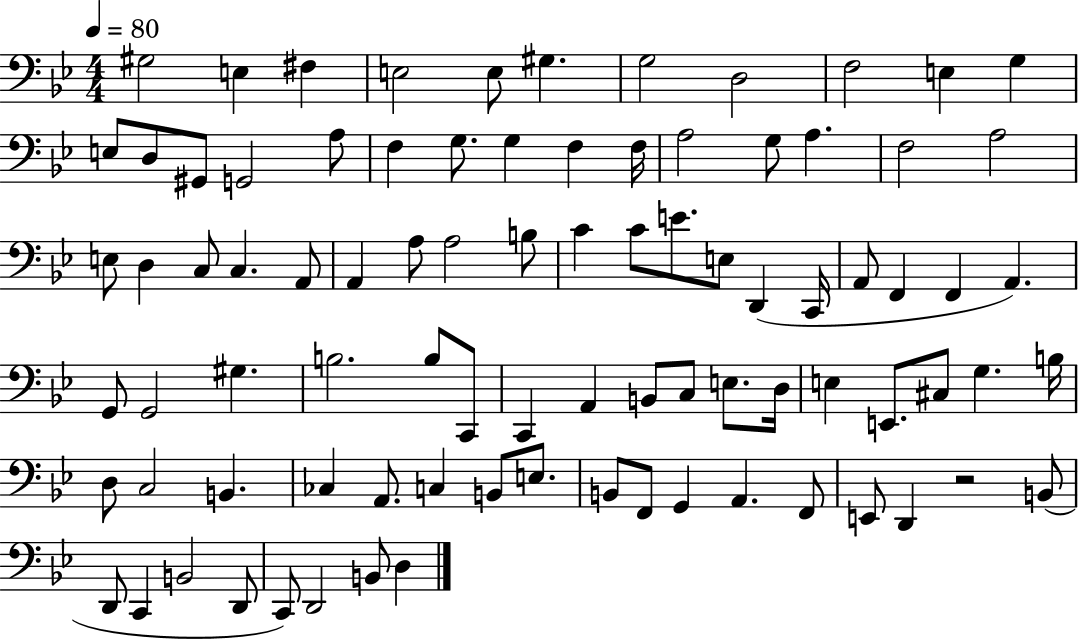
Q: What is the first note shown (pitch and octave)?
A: G#3